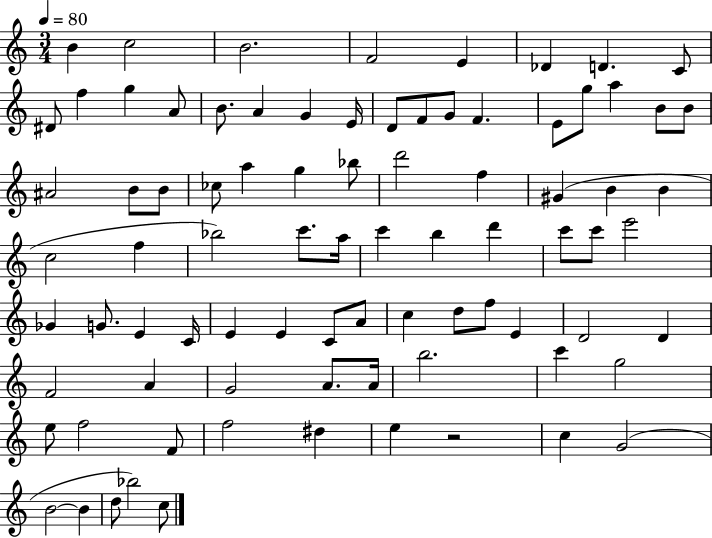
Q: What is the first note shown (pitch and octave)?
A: B4